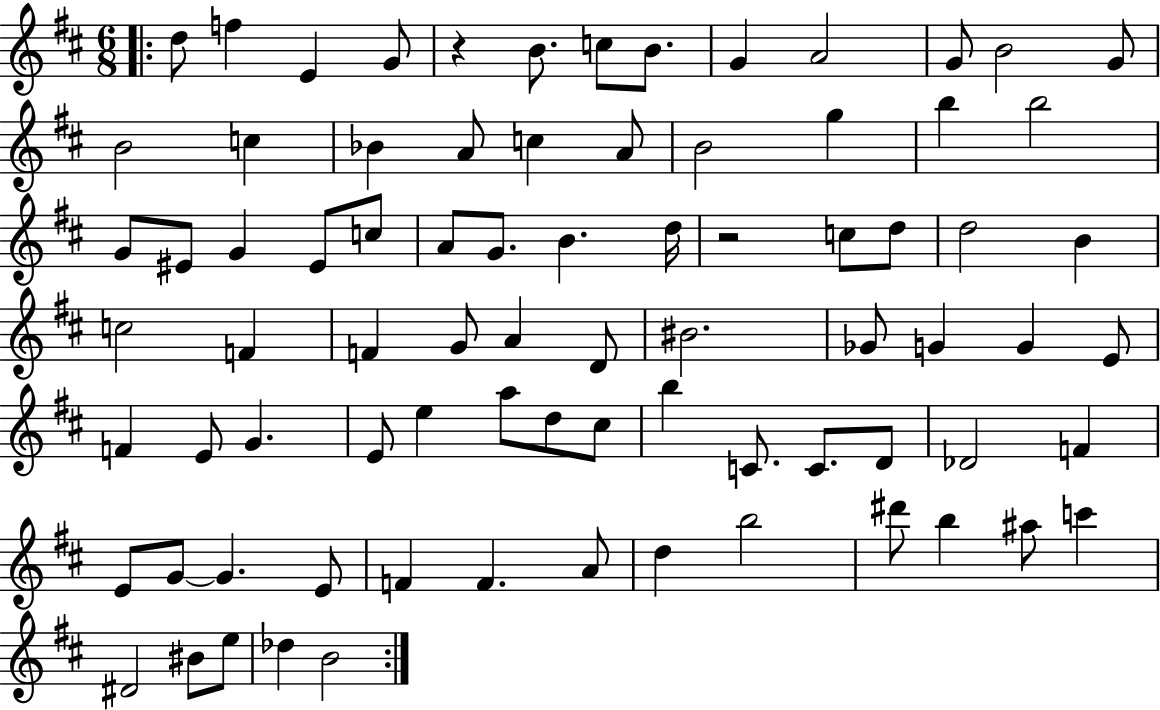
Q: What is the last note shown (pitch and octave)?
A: B4